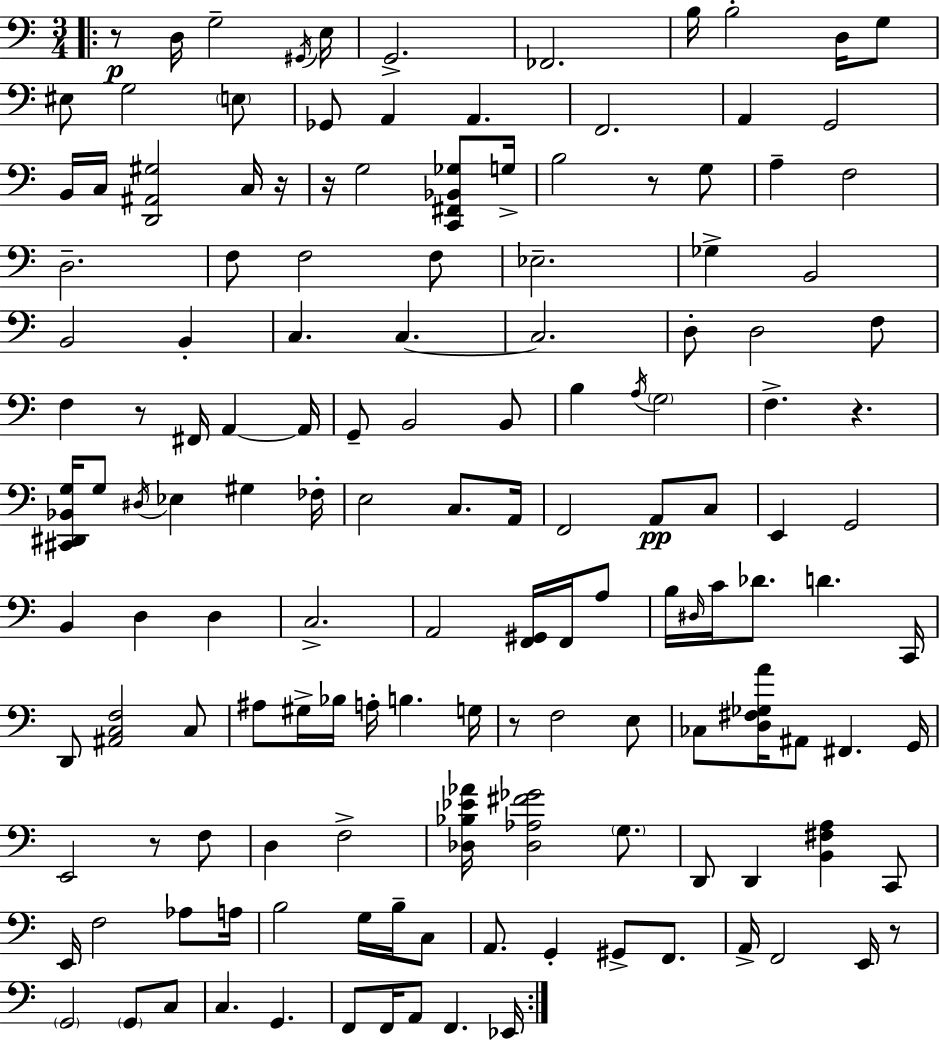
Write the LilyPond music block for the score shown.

{
  \clef bass
  \numericTimeSignature
  \time 3/4
  \key c \major
  \repeat volta 2 { \bar ".|:" r8\p d16 g2-- \acciaccatura { gis,16 } e16 | g,2.-> | fes,2. | b16 b2-. d16 g8 | \break eis8 g2 \parenthesize e8 | ges,8 a,4 a,4. | f,2. | a,4 g,2 | \break b,16 c16 <d, ais, gis>2 c16 r16 | r16 g2 <c, fis, bes, ges>8 g16-> | b2 r8 g8 | a4-- f2 | \break d2.-- | f8 f2 f8 | ees2.-- | ges4-> b,2 | \break b,2 b,4-. | c4. c4.~ | c2. | d8-. d2 f8 | \break f4 r8 fis,16 a,4~ a,16 | g,8-- b,2 b,8 | b4 \acciaccatura { a16 } \parenthesize g2 | f4.-> r4. | \break <cis, dis, bes, g>16 g8 \acciaccatura { dis16 } ees4 gis4 fes16-. | e2 c8. a,16 | f,2 a,8\pp c8 | e,4 g,2 | \break b,4 d4 d4 | c2.-> | a,2 <f, gis,>16 f,16 a8 | b16 \grace { dis16 } c'16 des'8. d'4. c,16 | \break d,8 <ais, c f>2 c8 | ais8 gis16-> bes16 a16-. b4. g16 | r8 f2 e8 | ces8 <d fis ges a'>16 ais,8 fis,4. g,16 | \break e,2 r8 f8 | d4 f2-> | <des bes ees' aes'>16 <des aes fis' ges'>2 \parenthesize g8. | d,8 d,4 <b, fis a>4 c,8 | \break e,16 f2 aes8 a16 | b2 g16 b16-- c8 | a,8. g,4-. gis,8-> f,8. | a,16-> f,2 e,16 r8 | \break \parenthesize g,2 \parenthesize g,8 c8 | c4. g,4. | f,8 f,16 a,8 f,4. ees,16 | }
}